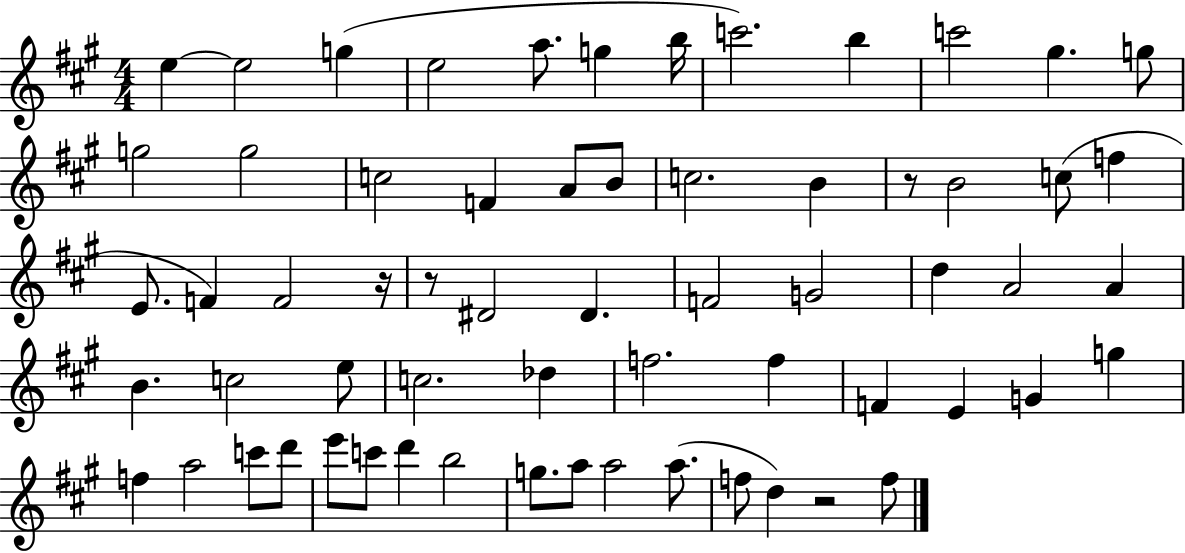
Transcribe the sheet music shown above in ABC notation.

X:1
T:
M:4/4
L:1/8
K:A
e2- e4 (=g2 | e4 a3/2 =g2 b/2 | =c'6) b2 | =c'4 g3 =g |
=g4 =g4 | =c4 =F2 A B | =c6 B2 | z B4 (=c =f2 |
E3/2 =F2) =F4 z/2 | z ^D4 ^D3 | =F4 =G4 | d2 A4 A2 |
B3 =c4 e | =c6 _d2 | =f6 =f2 | =F2 E2 =G2 =g2 |
=f2 a4 =c' d' | e' =c' d'2 b4 | =g3/2 a a4 (a3/2 | =f d2) z4 =f |]